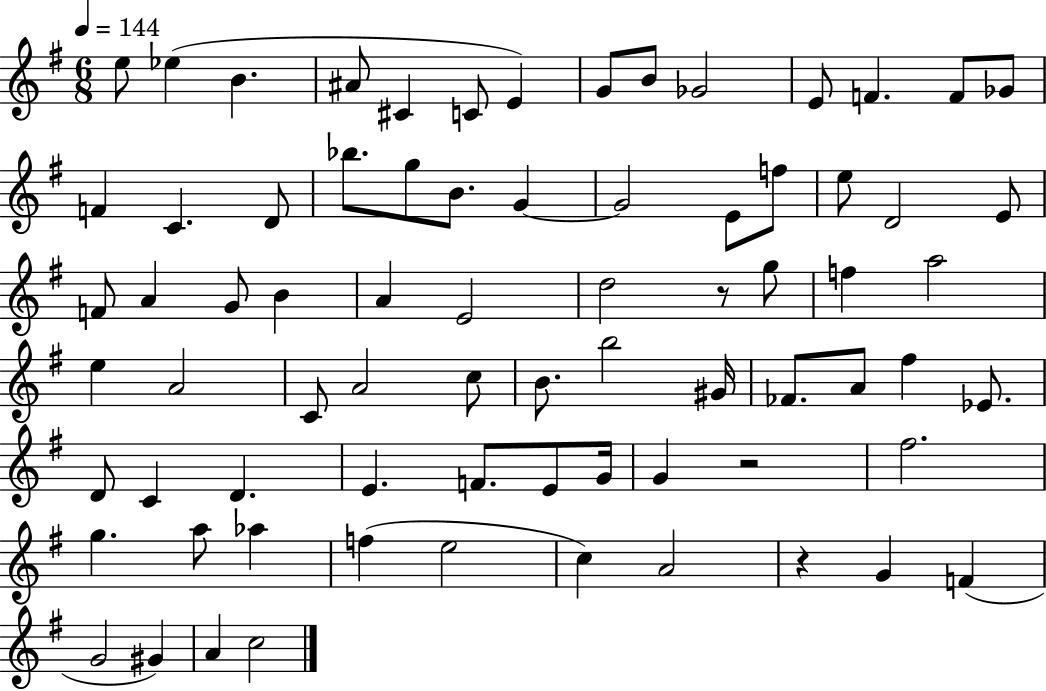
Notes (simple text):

E5/e Eb5/q B4/q. A#4/e C#4/q C4/e E4/q G4/e B4/e Gb4/h E4/e F4/q. F4/e Gb4/e F4/q C4/q. D4/e Bb5/e. G5/e B4/e. G4/q G4/h E4/e F5/e E5/e D4/h E4/e F4/e A4/q G4/e B4/q A4/q E4/h D5/h R/e G5/e F5/q A5/h E5/q A4/h C4/e A4/h C5/e B4/e. B5/h G#4/s Fb4/e. A4/e F#5/q Eb4/e. D4/e C4/q D4/q. E4/q. F4/e. E4/e G4/s G4/q R/h F#5/h. G5/q. A5/e Ab5/q F5/q E5/h C5/q A4/h R/q G4/q F4/q G4/h G#4/q A4/q C5/h